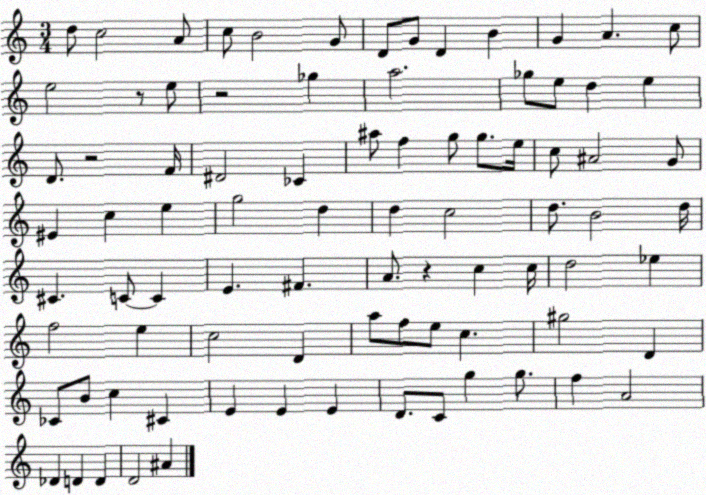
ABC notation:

X:1
T:
M:3/4
L:1/8
K:C
d c4 A | c B4 G | D G D2 B2 | G2 A3 c |
e4 z e | z4 _g2 | a6 | _g e d2 e2 |
D3/2 z4 F/2 | ^D4 _C2 | ^a f2 g g3/2 e/2 | c ^A4 G |
^E2 c2 =e2 | g4 d2 | d2 c4 | d3/2 B4 d/2 |
^C3 =C- =C2 | E3 ^F3 | A3/2 z2 c2 c/2 | d4 _e2 |
f4 e2 | c4 D2 | a f e c3 | ^g4 D2 |
_C B =c2 ^C2 | E2 E2 E2 | D3/2 C g2 g3/2 | f2 A4 |
_D2 =D2 =D2 | D4 ^A2 |]